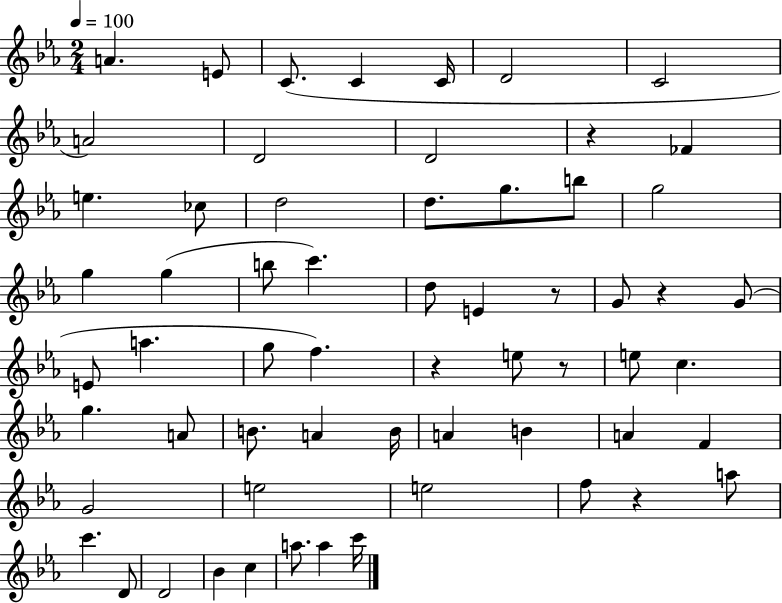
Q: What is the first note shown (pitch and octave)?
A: A4